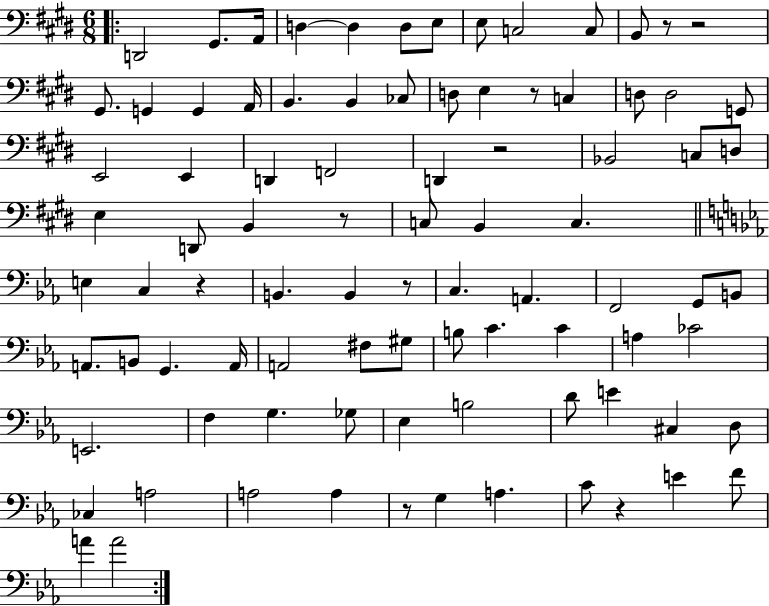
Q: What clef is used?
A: bass